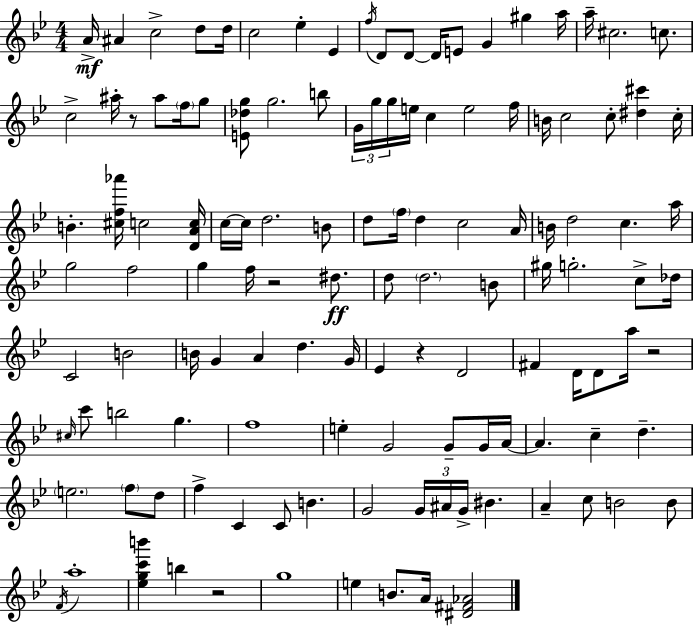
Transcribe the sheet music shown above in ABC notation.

X:1
T:
M:4/4
L:1/8
K:Bb
!mf!!accent!A/2 ^A2 !accent!c4 d d/2 | c4 .e2 E2 | {/f/2} D D- D/2 =E G2 ^g2 a/2 | !tenuto!a/2 ^c6 =c3/2 |
!accent!c4 .^a/2 z ^a f/2 g | [=E_dg] g6 =b | (3G/2 g/2 g/2 =e/2 c2 =e4 f/2 | =B/2 c4 .c [^d^c']2 .=c/2 |
.=B3 [^cf_a']/2 =c4 [D=A=c]/2 | c/2- c/2 d6 =B | d f/2 d2 c4 A/2 | =B/2 d4 c3 a/2 |
g4 f4 | g2 f/2 z4 !ff!^d3/2 | d d6 =B | ^g/2 .=g6 !accent!c _d/2 |
C4 =B4 | =B/2 G2 A2 d3 G/2 | E2 z2 D4 | ^F2 D/2 D a/2 z4 |
{^c/2} =c' =b4 g3 | f8 | .=e2 G4 !tenuto!G G/2 A/2- | A3 !tenuto!c2 !tenuto!d3 |
=e6 f d | !accent!f2 C2 C =B3 | G4 (3G/2 ^A/2 !accent!G/2 ^B3 | !tenuto!A2 c =B4 =B |
{/F/2} .a8 | [egc'=b']2 =b2 z4 | g8 | =e2 =B3/2 A/2 [^D^F_A]4 |]